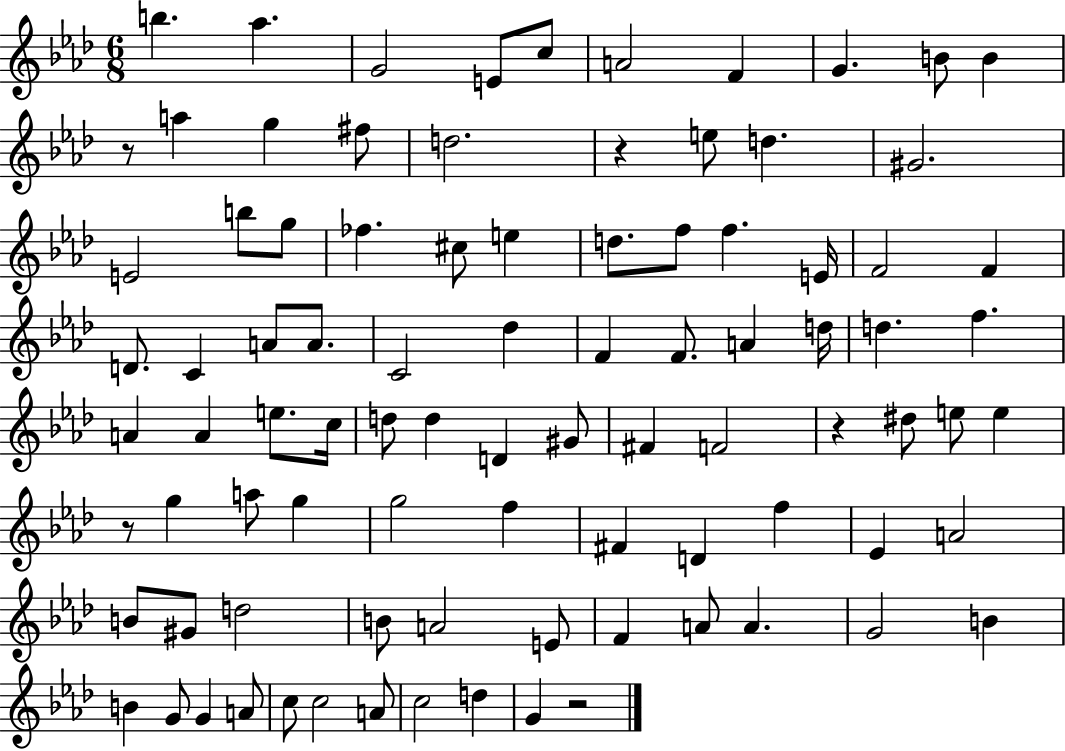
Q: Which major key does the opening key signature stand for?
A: Ab major